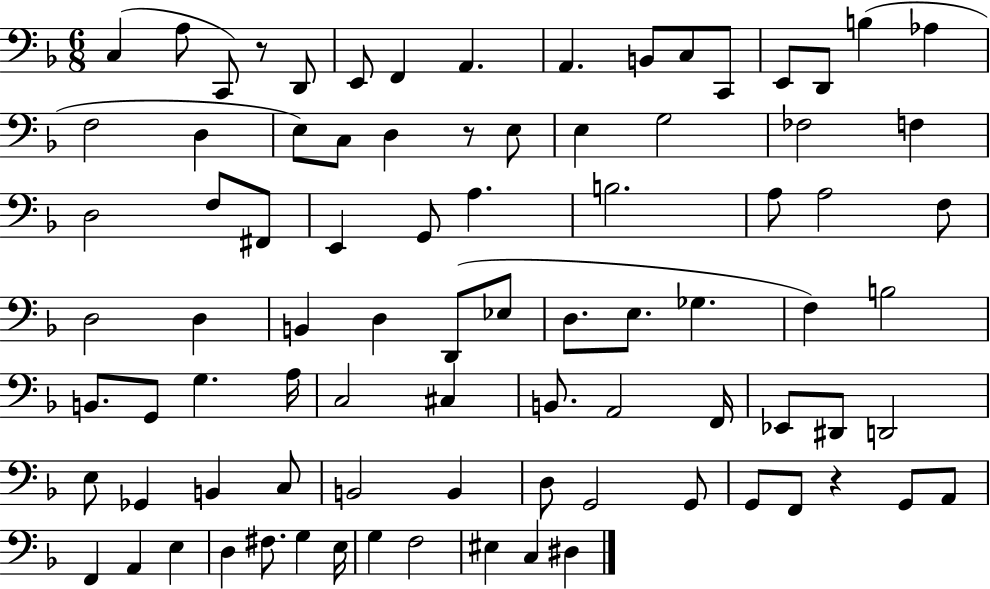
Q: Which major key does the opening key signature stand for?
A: F major